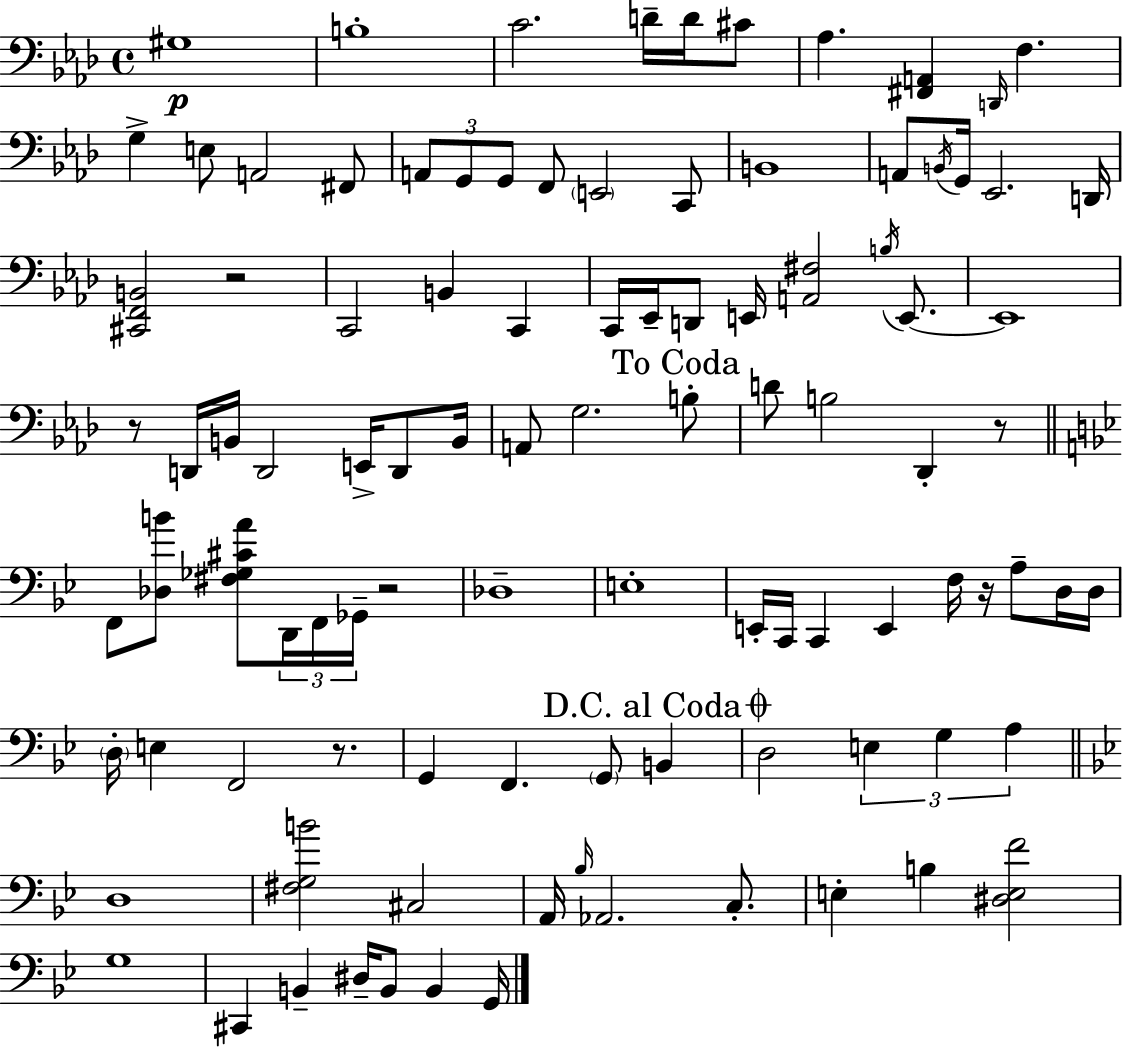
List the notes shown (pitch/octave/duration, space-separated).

G#3/w B3/w C4/h. D4/s D4/s C#4/e Ab3/q. [F#2,A2]/q {D2/s} F3/q. G3/q E3/e A2/h F#2/e 3(A2/e G2/e G2/e) F2/e E2/h C2/e B2/w A2/e {B2/s} G2/s Eb2/h. D2/s [C#2,F2,B2]/h R/h C2/h B2/q C2/q C2/s Eb2/s D2/e E2/s [A2,F#3]/h {B3/s} E2/e. E2/w R/e D2/s B2/s D2/h E2/s D2/e B2/s A2/e G3/h. B3/e D4/e B3/h Db2/q R/e F2/e [Db3,B4]/e [F#3,Gb3,C#4,A4]/e 3(D2/s F2/s Gb2/s) R/h Db3/w E3/w E2/s C2/s C2/q E2/q F3/s R/s A3/e D3/s D3/s D3/s E3/q F2/h R/e. G2/q F2/q. G2/e B2/q D3/h 3(E3/q G3/q A3/q) D3/w [F#3,G3,B4]/h C#3/h A2/s {Bb3/s} Ab2/h. C3/e. E3/q B3/q [D#3,E3,F4]/h G3/w C#2/q B2/q D#3/s B2/e B2/q G2/s